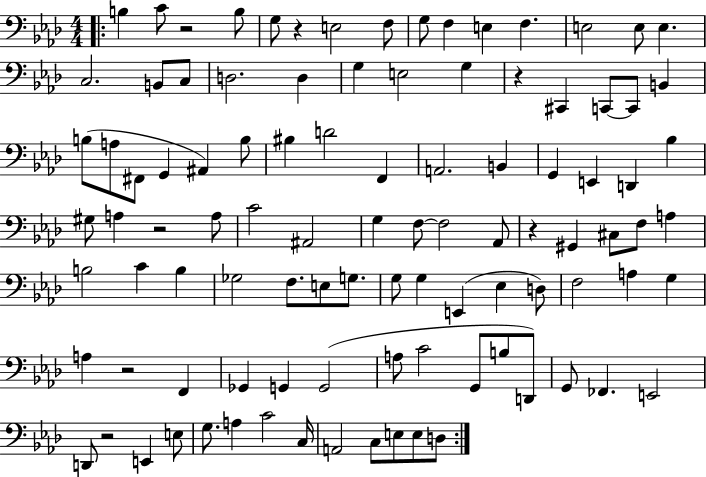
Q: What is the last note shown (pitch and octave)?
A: D3